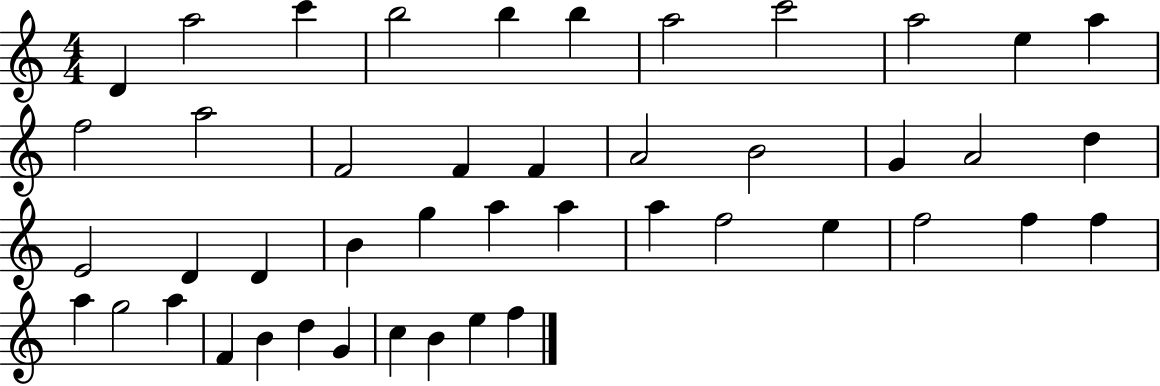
{
  \clef treble
  \numericTimeSignature
  \time 4/4
  \key c \major
  d'4 a''2 c'''4 | b''2 b''4 b''4 | a''2 c'''2 | a''2 e''4 a''4 | \break f''2 a''2 | f'2 f'4 f'4 | a'2 b'2 | g'4 a'2 d''4 | \break e'2 d'4 d'4 | b'4 g''4 a''4 a''4 | a''4 f''2 e''4 | f''2 f''4 f''4 | \break a''4 g''2 a''4 | f'4 b'4 d''4 g'4 | c''4 b'4 e''4 f''4 | \bar "|."
}